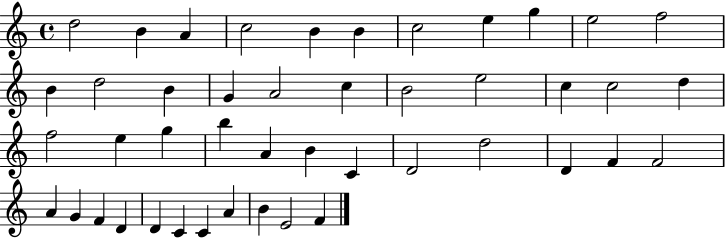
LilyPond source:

{
  \clef treble
  \time 4/4
  \defaultTimeSignature
  \key c \major
  d''2 b'4 a'4 | c''2 b'4 b'4 | c''2 e''4 g''4 | e''2 f''2 | \break b'4 d''2 b'4 | g'4 a'2 c''4 | b'2 e''2 | c''4 c''2 d''4 | \break f''2 e''4 g''4 | b''4 a'4 b'4 c'4 | d'2 d''2 | d'4 f'4 f'2 | \break a'4 g'4 f'4 d'4 | d'4 c'4 c'4 a'4 | b'4 e'2 f'4 | \bar "|."
}